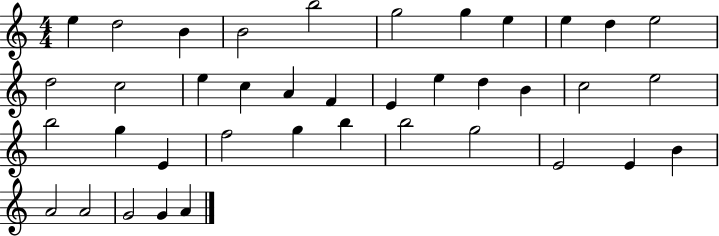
X:1
T:
M:4/4
L:1/8
K:C
e2 d4 B2 | B4 b4 | g4 g2 e2 | e2 d2 e4 |
d4 c4 | e2 c2 A2 F2 | E2 e2 d2 B2 | c4 e4 |
b4 g2 E2 | f4 g2 b2 | b4 g4 | E4 E2 B2 |
A4 A4 | G4 G2 A2 |]